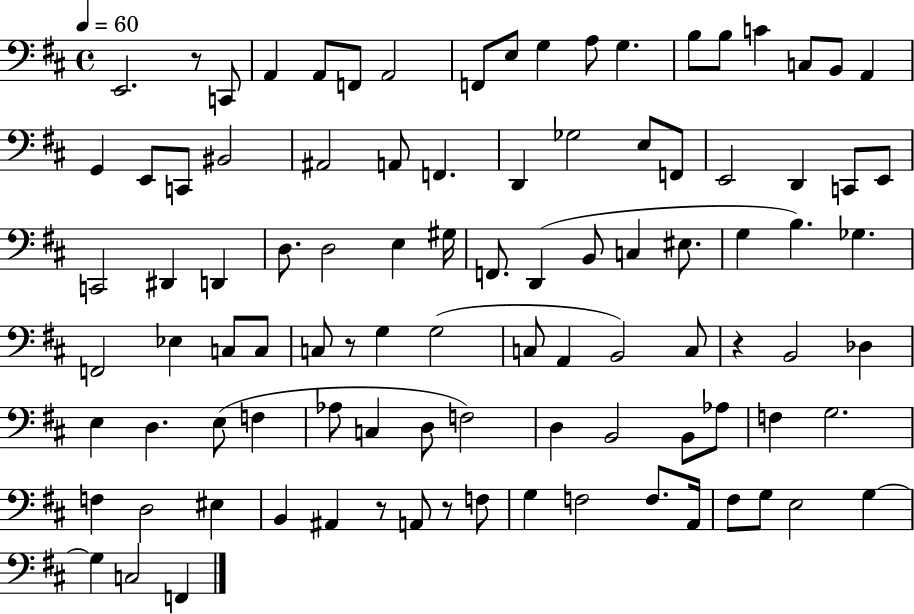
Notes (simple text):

E2/h. R/e C2/e A2/q A2/e F2/e A2/h F2/e E3/e G3/q A3/e G3/q. B3/e B3/e C4/q C3/e B2/e A2/q G2/q E2/e C2/e B#2/h A#2/h A2/e F2/q. D2/q Gb3/h E3/e F2/e E2/h D2/q C2/e E2/e C2/h D#2/q D2/q D3/e. D3/h E3/q G#3/s F2/e. D2/q B2/e C3/q E#3/e. G3/q B3/q. Gb3/q. F2/h Eb3/q C3/e C3/e C3/e R/e G3/q G3/h C3/e A2/q B2/h C3/e R/q B2/h Db3/q E3/q D3/q. E3/e F3/q Ab3/e C3/q D3/e F3/h D3/q B2/h B2/e Ab3/e F3/q G3/h. F3/q D3/h E#3/q B2/q A#2/q R/e A2/e R/e F3/e G3/q F3/h F3/e. A2/s F#3/e G3/e E3/h G3/q G3/q C3/h F2/q